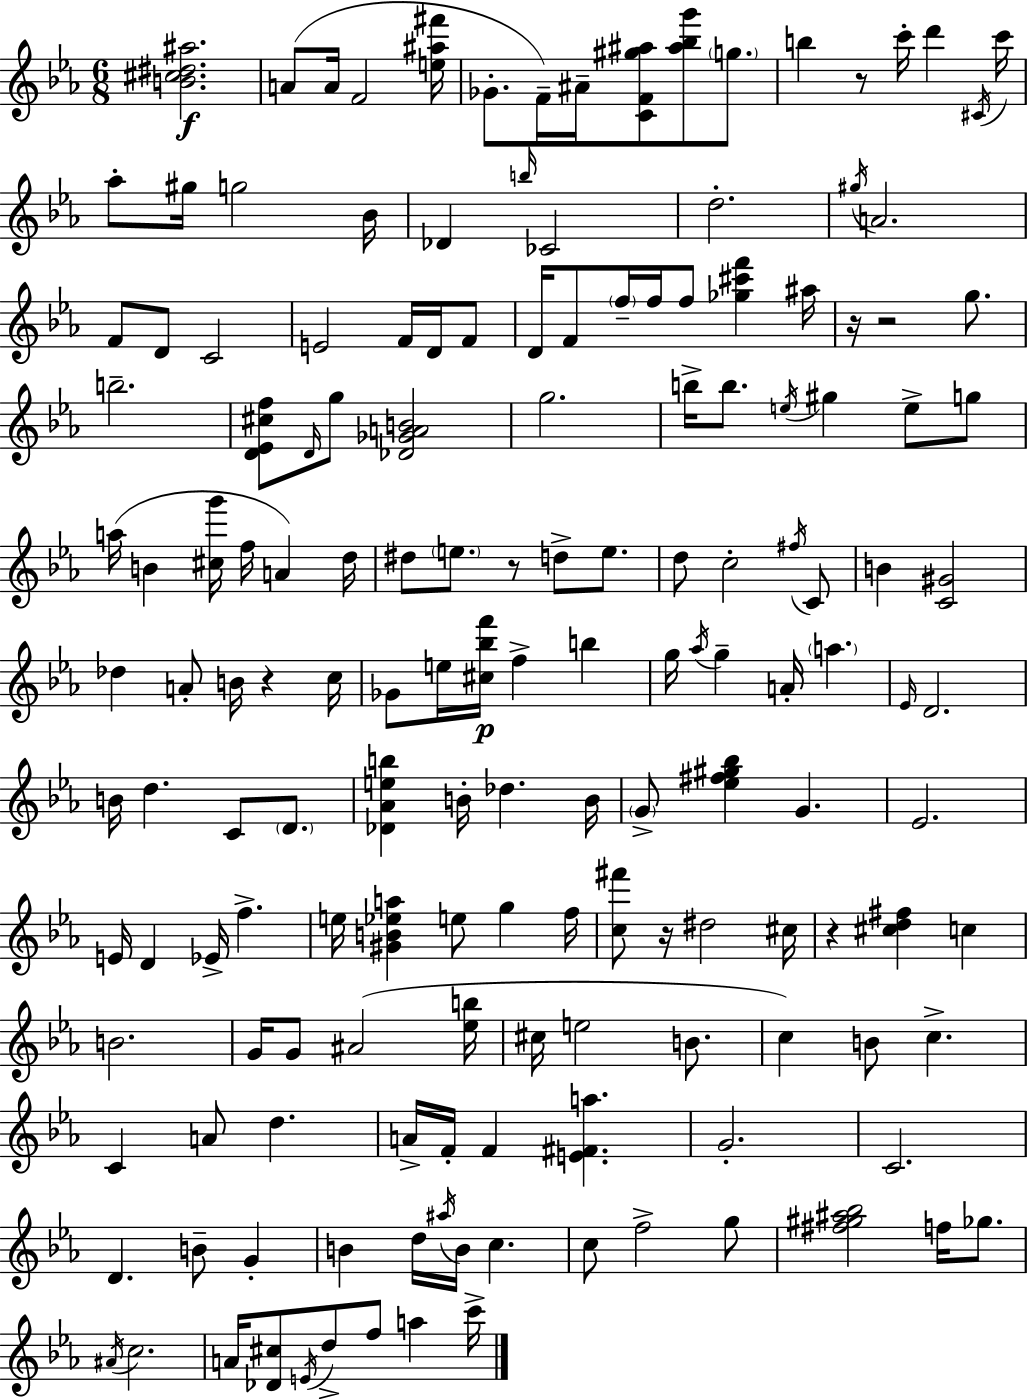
[B4,C#5,D#5,A#5]/h. A4/e A4/s F4/h [E5,A#5,F#6]/s Gb4/e. F4/s A#4/s [C4,F4,G#5,A#5]/e [A#5,Bb5,G6]/e G5/e. B5/q R/e C6/s D6/q {C#4/s} C6/s Ab5/e G#5/s G5/h Bb4/s Db4/q {B5/s} Cb4/h D5/h. {G#5/s} A4/h. F4/e D4/e C4/h E4/h F4/s D4/s F4/e D4/s F4/e F5/s F5/s F5/e [Gb5,C#6,F6]/q A#5/s R/s R/h G5/e. B5/h. [D4,Eb4,C#5,F5]/e {D4/s} G5/e [Db4,Gb4,A4,B4]/h G5/h. B5/s B5/e. {E5/s} G#5/q E5/e G5/e A5/s B4/q [C#5,G6]/s F5/s A4/q D5/s D#5/e E5/e. R/e D5/e E5/e. D5/e C5/h {F#5/s} C4/e B4/q [C4,G#4]/h Db5/q A4/e B4/s R/q C5/s Gb4/e E5/s [C#5,Bb5,F6]/s F5/q B5/q G5/s {Ab5/s} G5/q A4/s A5/q. {Eb4/s} D4/h. B4/s D5/q. C4/e D4/e. [Db4,Ab4,E5,B5]/q B4/s Db5/q. B4/s G4/e [Eb5,F#5,G#5,Bb5]/q G4/q. Eb4/h. E4/s D4/q Eb4/s F5/q. E5/s [G#4,B4,Eb5,A5]/q E5/e G5/q F5/s [C5,F#6]/e R/s D#5/h C#5/s R/q [C#5,D5,F#5]/q C5/q B4/h. G4/s G4/e A#4/h [Eb5,B5]/s C#5/s E5/h B4/e. C5/q B4/e C5/q. C4/q A4/e D5/q. A4/s F4/s F4/q [E4,F#4,A5]/q. G4/h. C4/h. D4/q. B4/e G4/q B4/q D5/s {A#5/s} B4/s C5/q. C5/e F5/h G5/e [F#5,G#5,A#5,Bb5]/h F5/s Gb5/e. {A#4/s} C5/h. A4/s [Db4,C#5]/e {E4/s} D5/e F5/e A5/q C6/s